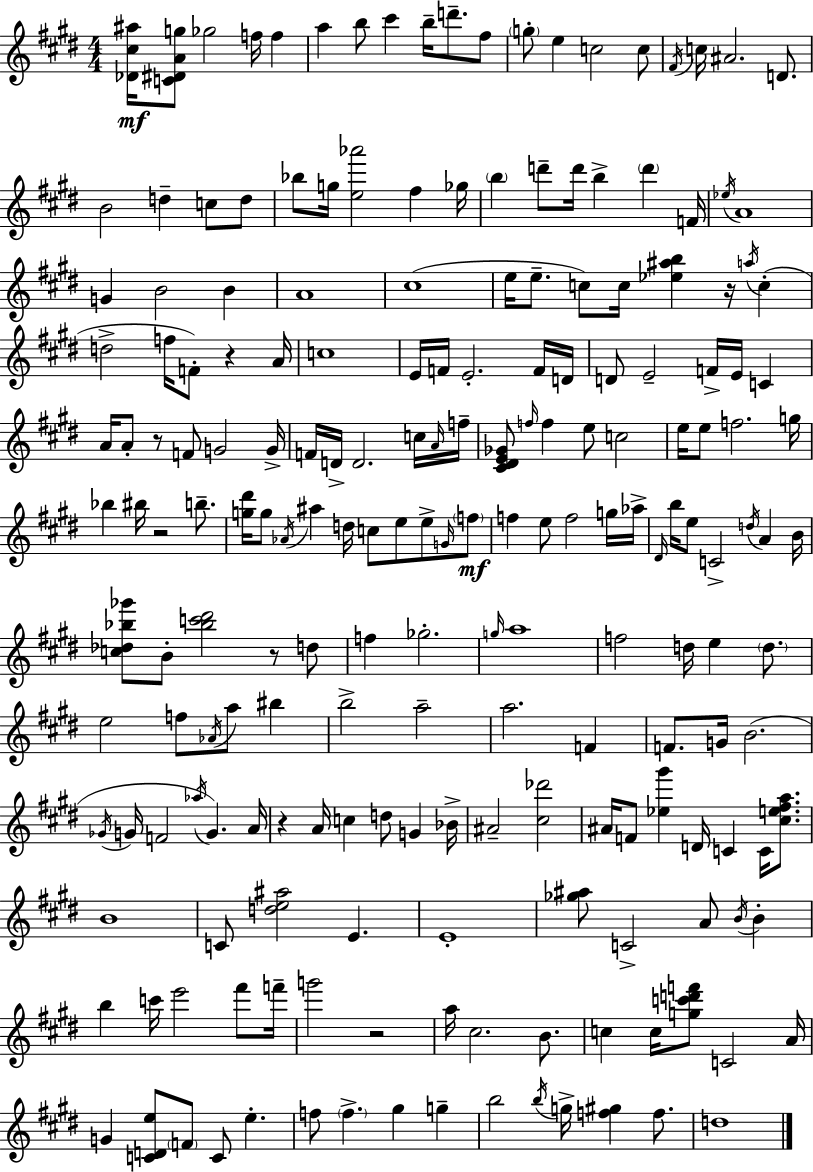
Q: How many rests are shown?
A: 7